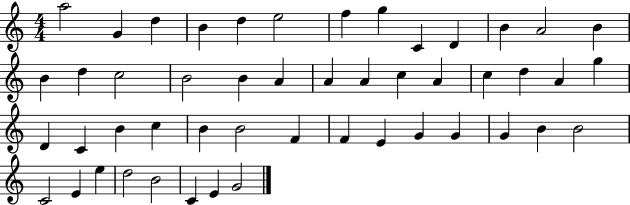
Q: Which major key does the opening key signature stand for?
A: C major